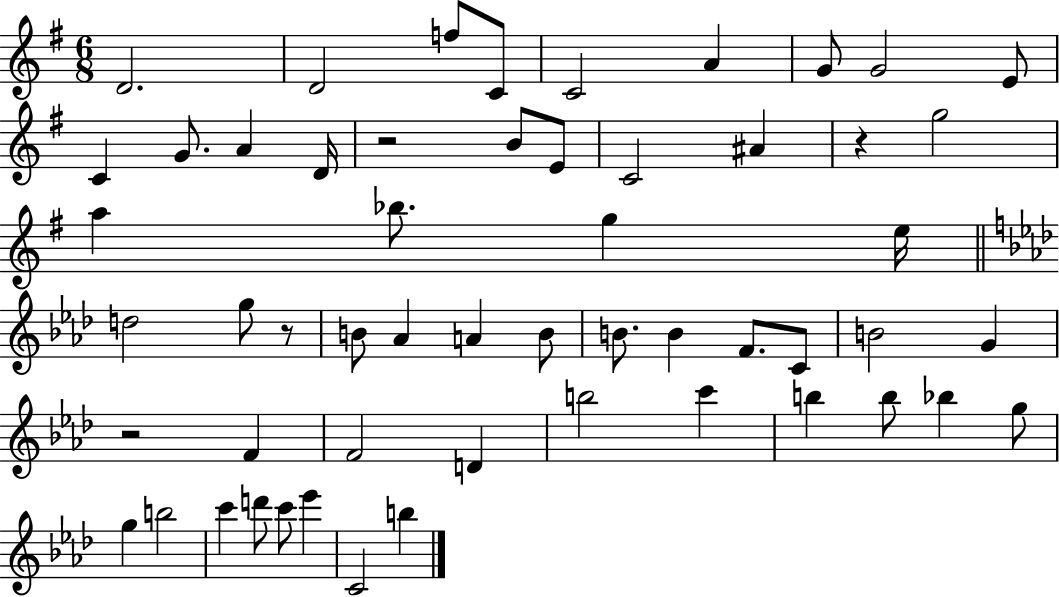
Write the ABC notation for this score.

X:1
T:
M:6/8
L:1/8
K:G
D6 | D4 =f C | C4 A2 | G G4 E |
C2 G3/2 A2 D/2 | z4 B E | C4 ^A2 | z2 g4 |
a2 _b3/2 g2 e/2 ||
K:Fm
=d4 g z | =B A2 =A2 =B | =B3/2 =B2 F3/2 C | =B4 G2 |
z4 F2 | F4 =D2 | =b4 c'2 | =b2 =b _b2 g |
g2 =b4 | c'2 =d' c' e'2 | C4 =b2 |]